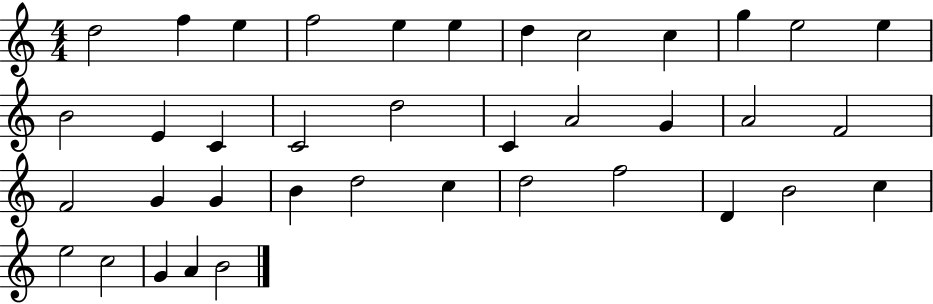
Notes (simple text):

D5/h F5/q E5/q F5/h E5/q E5/q D5/q C5/h C5/q G5/q E5/h E5/q B4/h E4/q C4/q C4/h D5/h C4/q A4/h G4/q A4/h F4/h F4/h G4/q G4/q B4/q D5/h C5/q D5/h F5/h D4/q B4/h C5/q E5/h C5/h G4/q A4/q B4/h